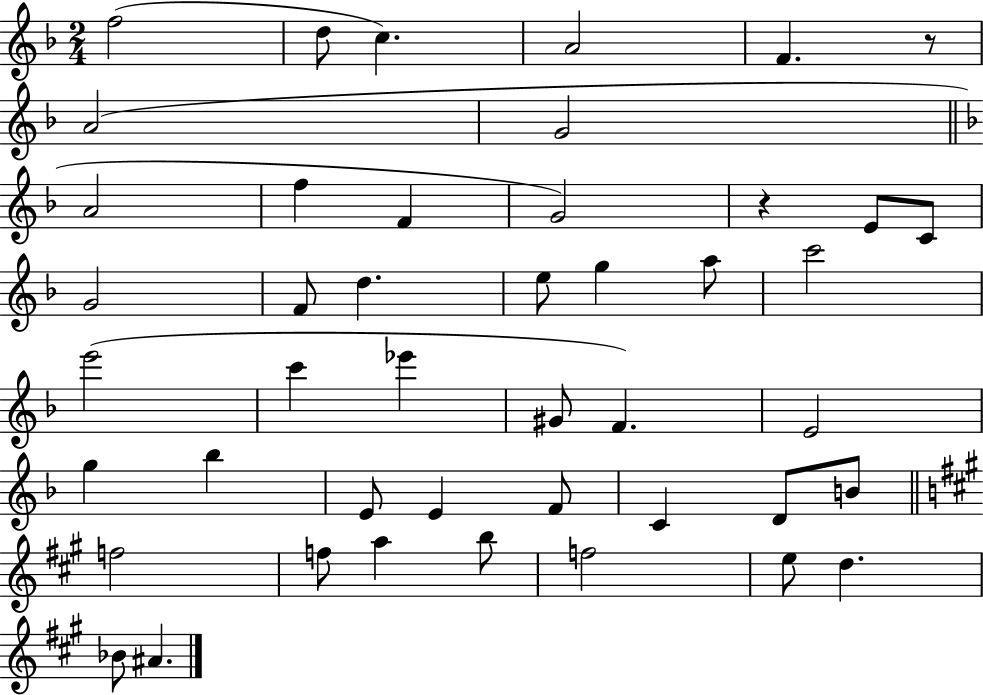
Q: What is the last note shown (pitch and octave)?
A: A#4